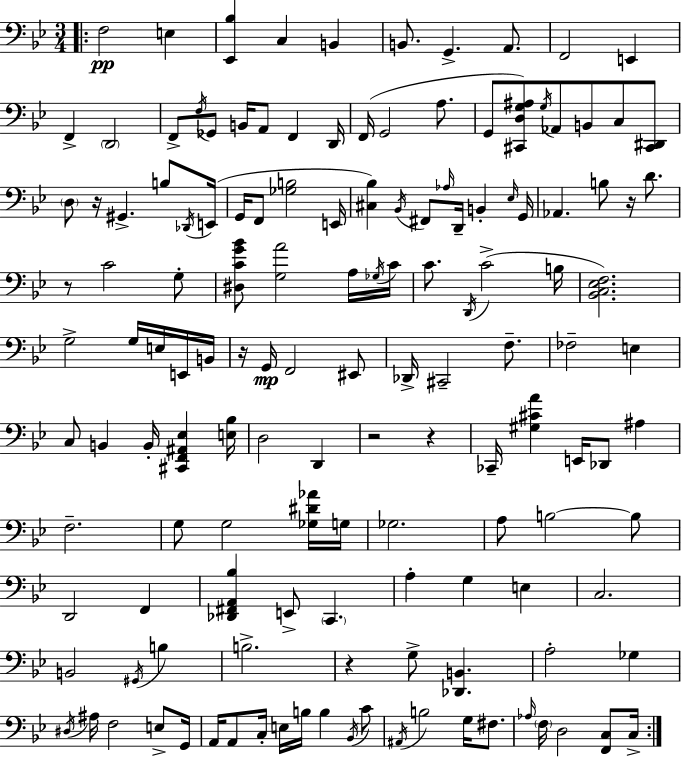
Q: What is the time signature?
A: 3/4